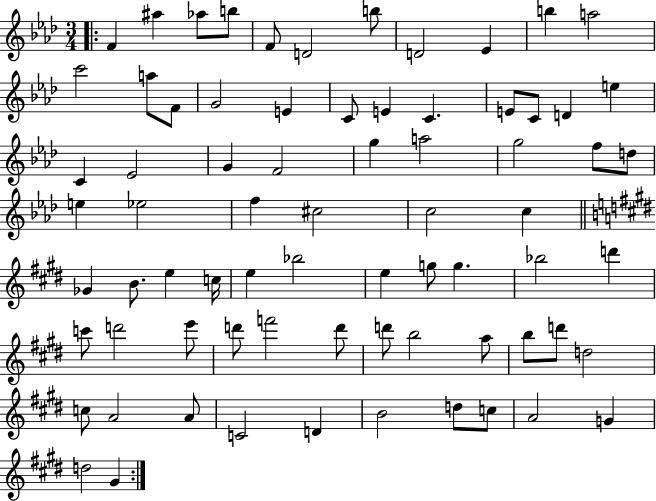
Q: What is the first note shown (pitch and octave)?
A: F4